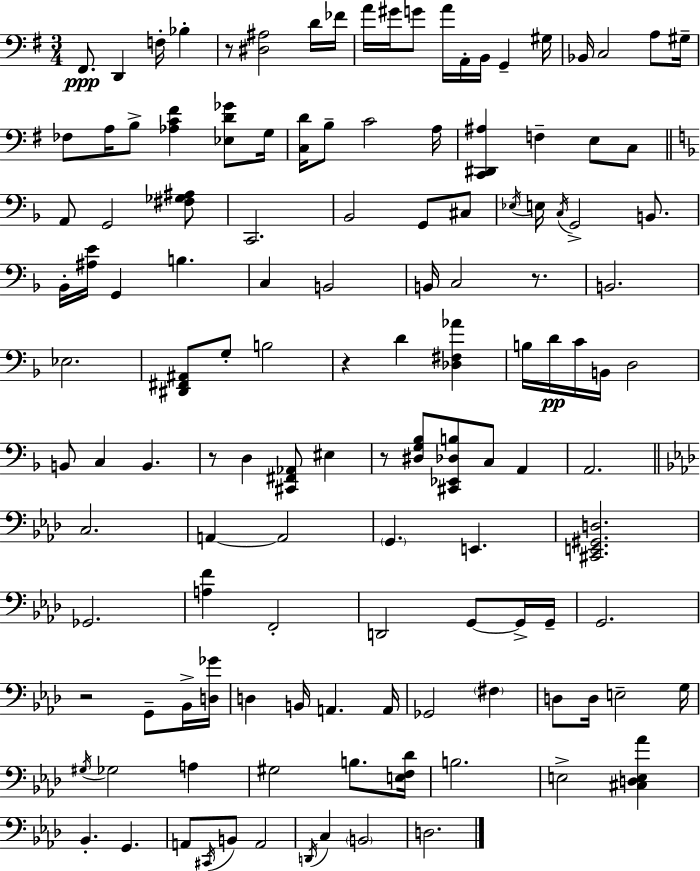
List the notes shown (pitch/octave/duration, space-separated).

F#2/e. D2/q F3/s Bb3/q R/e [D#3,A#3]/h D4/s Fb4/s A4/s G#4/s G4/e A4/s A2/s B2/s G2/q G#3/s Bb2/s C3/h A3/e G#3/s Fb3/e A3/s B3/e [Ab3,C4,F#4]/q [Eb3,D4,Gb4]/e G3/s [C3,D4]/s B3/e C4/h A3/s [C2,D#2,A#3]/q F3/q E3/e C3/e A2/e G2/h [F#3,Gb3,A#3]/e C2/h. Bb2/h G2/e C#3/e {Eb3/s} E3/s {C3/s} G2/h B2/e. Bb2/s [A#3,E4]/s G2/q B3/q. C3/q B2/h B2/s C3/h R/e. B2/h. Eb3/h. [D#2,F#2,A#2]/e G3/e B3/h R/q D4/q [Db3,F#3,Ab4]/q B3/s D4/s C4/s B2/s D3/h B2/e C3/q B2/q. R/e D3/q [C#2,F#2,Ab2]/e E#3/q R/e [D#3,G3,Bb3]/e [C#2,Eb2,Db3,B3]/e C3/e A2/q A2/h. C3/h. A2/q A2/h G2/q. E2/q. [C#2,E2,G#2,D3]/h. Gb2/h. [A3,F4]/q F2/h D2/h G2/e G2/s G2/s G2/h. R/h G2/e Bb2/s [D3,Gb4]/s D3/q B2/s A2/q. A2/s Gb2/h F#3/q D3/e D3/s E3/h G3/s {G#3/s} Gb3/h A3/q G#3/h B3/e. [E3,F3,Db4]/s B3/h. E3/h [C#3,D3,E3,Ab4]/q Bb2/q. G2/q. A2/e {C#2/s} B2/e A2/h {D2/s} C3/q B2/h D3/h.